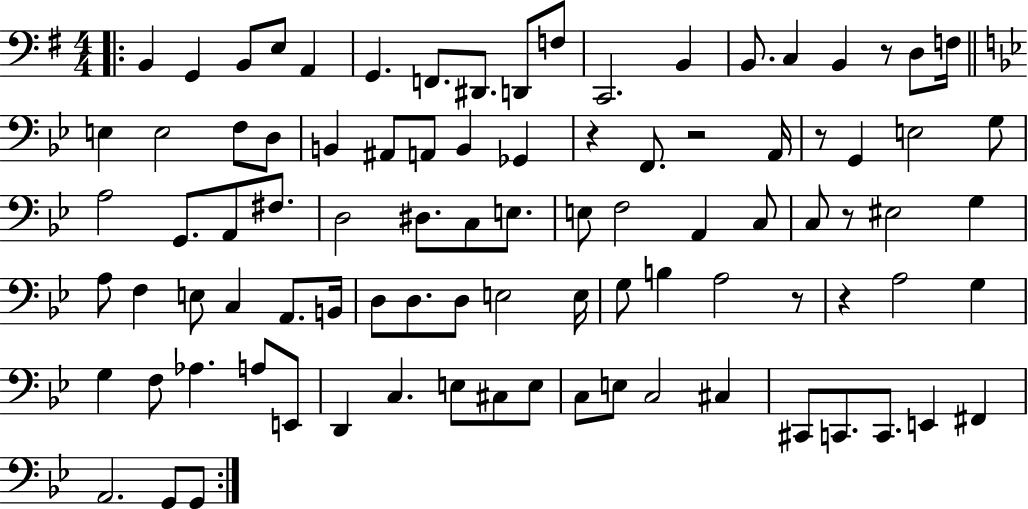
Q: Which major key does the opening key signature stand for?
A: G major